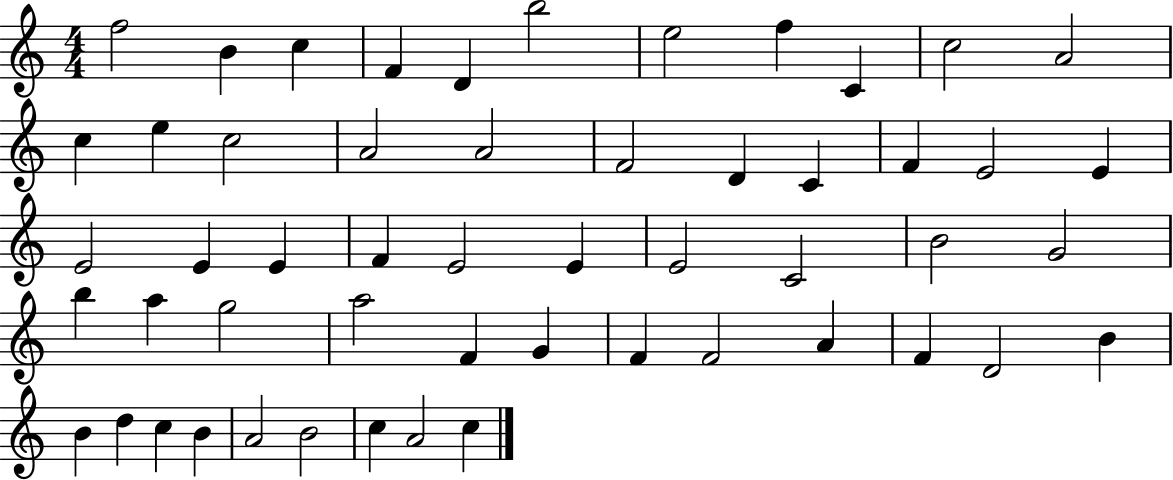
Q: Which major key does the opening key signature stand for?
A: C major